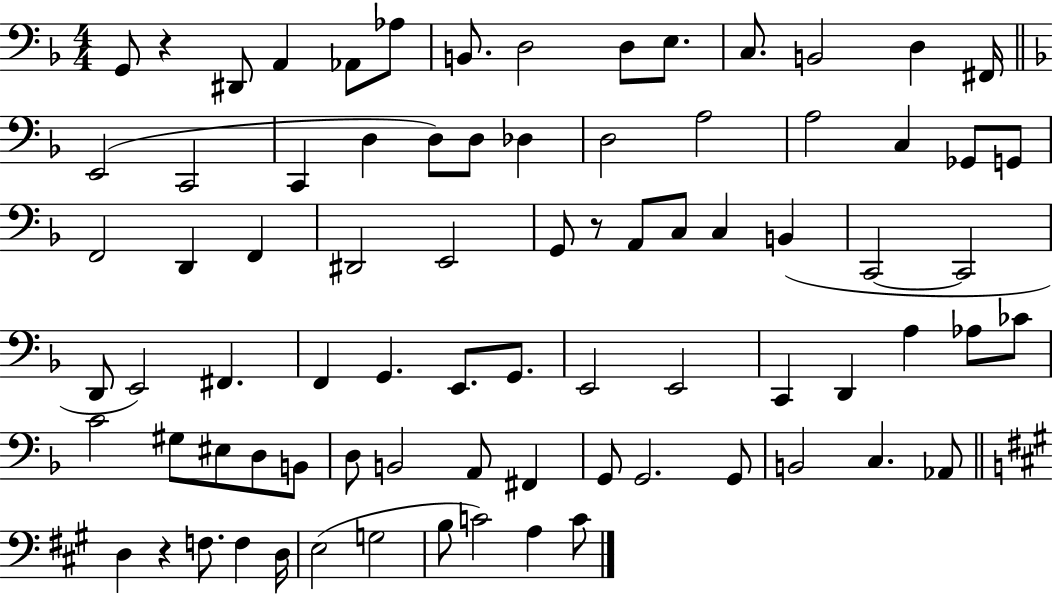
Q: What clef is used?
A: bass